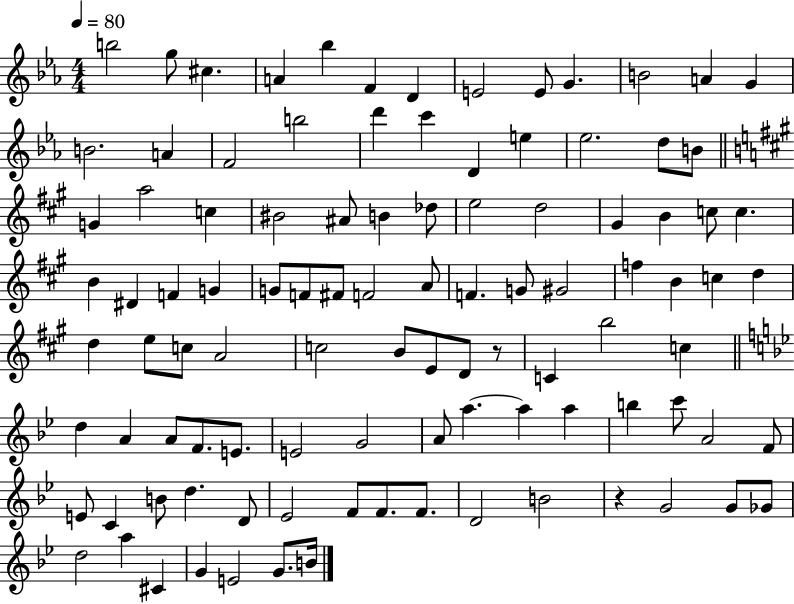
{
  \clef treble
  \numericTimeSignature
  \time 4/4
  \key ees \major
  \tempo 4 = 80
  b''2 g''8 cis''4. | a'4 bes''4 f'4 d'4 | e'2 e'8 g'4. | b'2 a'4 g'4 | \break b'2. a'4 | f'2 b''2 | d'''4 c'''4 d'4 e''4 | ees''2. d''8 b'8 | \break \bar "||" \break \key a \major g'4 a''2 c''4 | bis'2 ais'8 b'4 des''8 | e''2 d''2 | gis'4 b'4 c''8 c''4. | \break b'4 dis'4 f'4 g'4 | g'8 f'8 fis'8 f'2 a'8 | f'4. g'8 gis'2 | f''4 b'4 c''4 d''4 | \break d''4 e''8 c''8 a'2 | c''2 b'8 e'8 d'8 r8 | c'4 b''2 c''4 | \bar "||" \break \key g \minor d''4 a'4 a'8 f'8. e'8. | e'2 g'2 | a'8 a''4.~ a''4 a''4 | b''4 c'''8 a'2 f'8 | \break e'8 c'4 b'8 d''4. d'8 | ees'2 f'8 f'8. f'8. | d'2 b'2 | r4 g'2 g'8 ges'8 | \break d''2 a''4 cis'4 | g'4 e'2 g'8. b'16 | \bar "|."
}